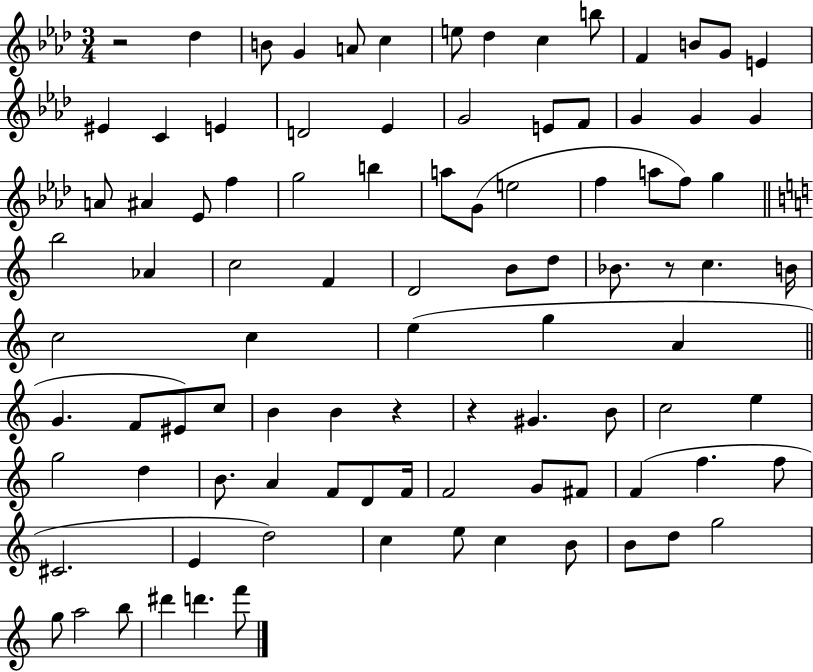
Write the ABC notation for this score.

X:1
T:
M:3/4
L:1/8
K:Ab
z4 d2 | =B G2 =A c2 | =e d2 c2 =b | F2 =B G =E2 |
^E2 C2 =E2 | =D4 E2 | G4 =E F | G2 G2 G2 |
=A ^A2 E f2 | g4 =b2 | =a (G =e4 | f2 =a f) g2 ||
K:Am
b4 _A2 | c4 F2 | D4 B d | _B3/2 z c3 =B/2 |
c4 c2 | (e2 g2 A2 ||
K:Am
G3 F ^E) c | B2 B2 z2 | z2 ^G3 B | c4 e2 |
g4 d2 | B3/2 A2 F D F/2 | F4 G ^F | (F2 f3 f |
^C6 | E2 d4) | c2 e c2 B | B d g4 |
g a4 b | ^d'2 =d'3 f' |]